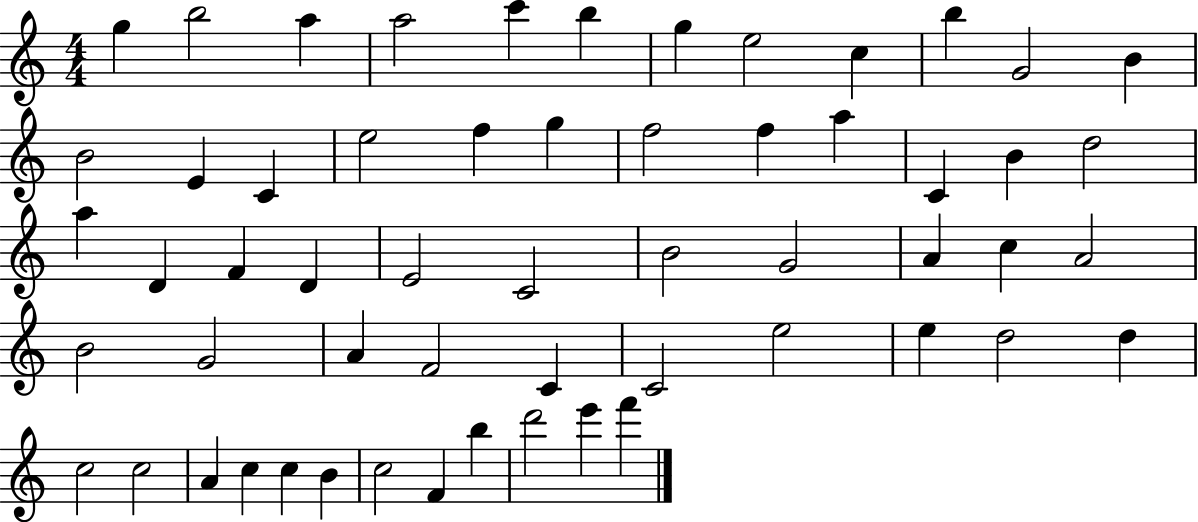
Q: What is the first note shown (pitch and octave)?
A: G5